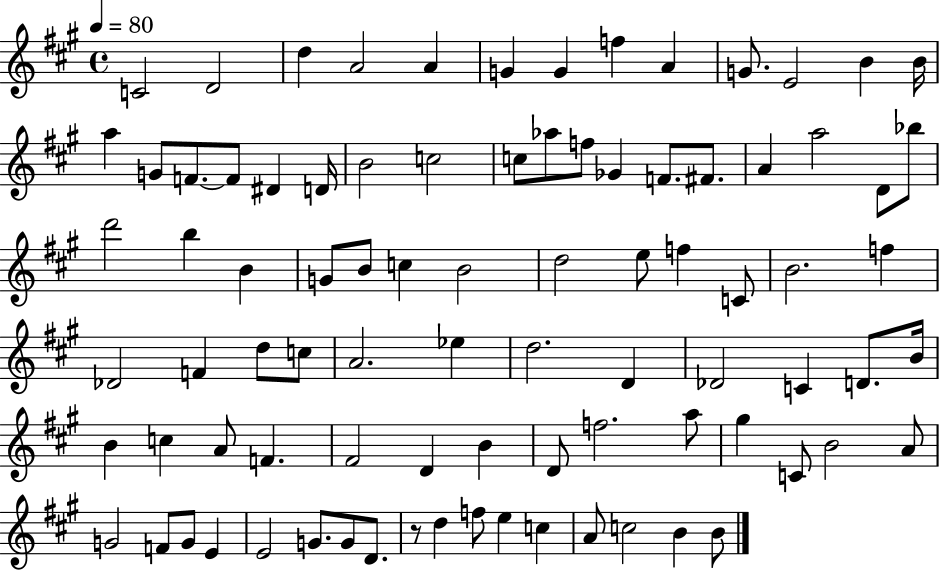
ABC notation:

X:1
T:
M:C
L:1/8
Q:1/4=80
K:A
=C4 D4 | d2 A4 A2 | =G2 =G2 =f2 A2 | =G3/2 E4 B2 B/2 |
a2 =G =F3/2- =F ^D2 =D/2 | B4 =c4 | =c _a =f _G2 =F3/2 ^F3/2 | A2 a4 D _b |
d'4 b2 B2 | =G B =c2 B4 | d4 e =f2 =C | B6 =f2 |
_D4 =F2 =d =c | A6 _e2 | d6 D2 | _D4 =C2 =D3/2 B/2 |
B2 =c2 A =F3 | F4 D2 B2 | D =f6 a | g2 =C B4 A |
=G4 =F =G E2 | E4 =G3/2 =G D3/2 | z d2 =f e2 =c2 | A =c4 B2 B |]